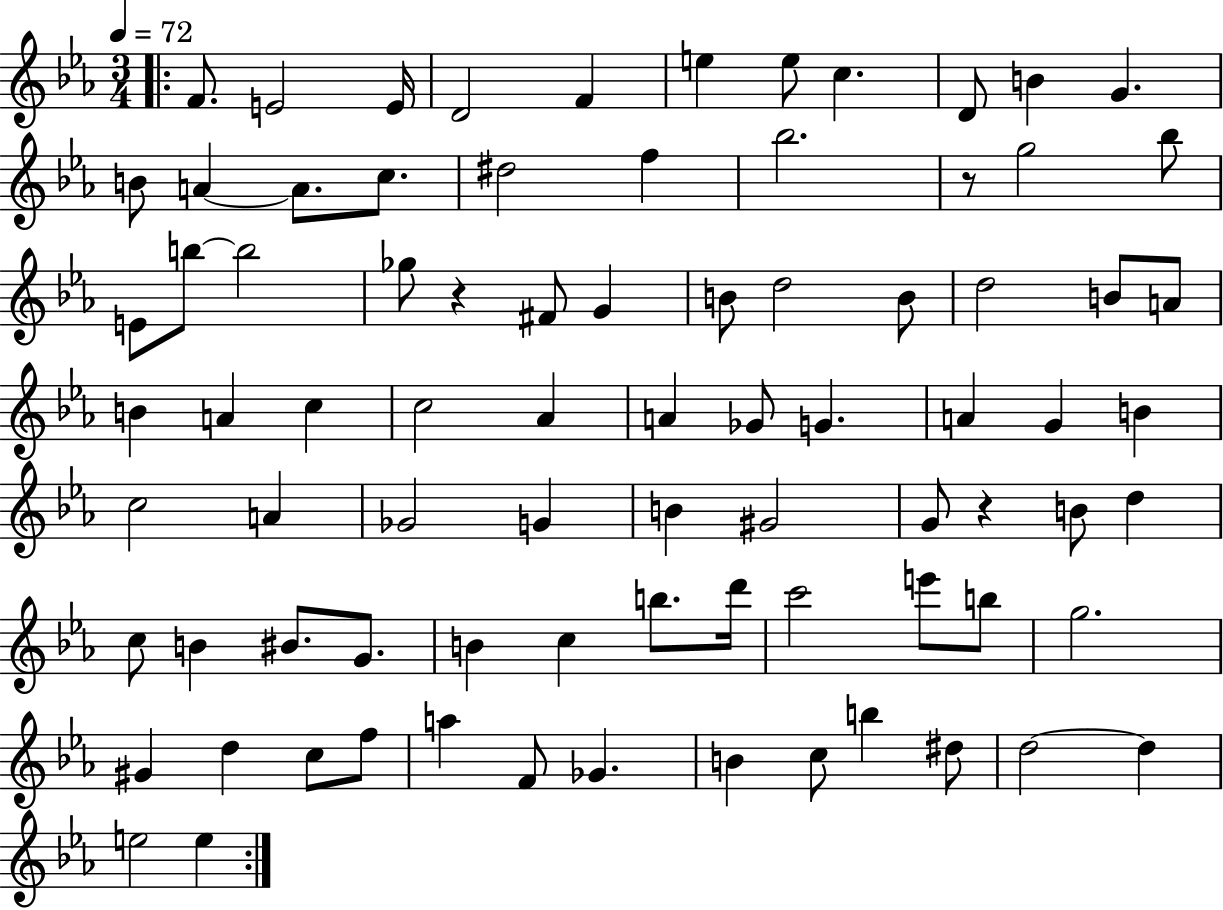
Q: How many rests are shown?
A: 3